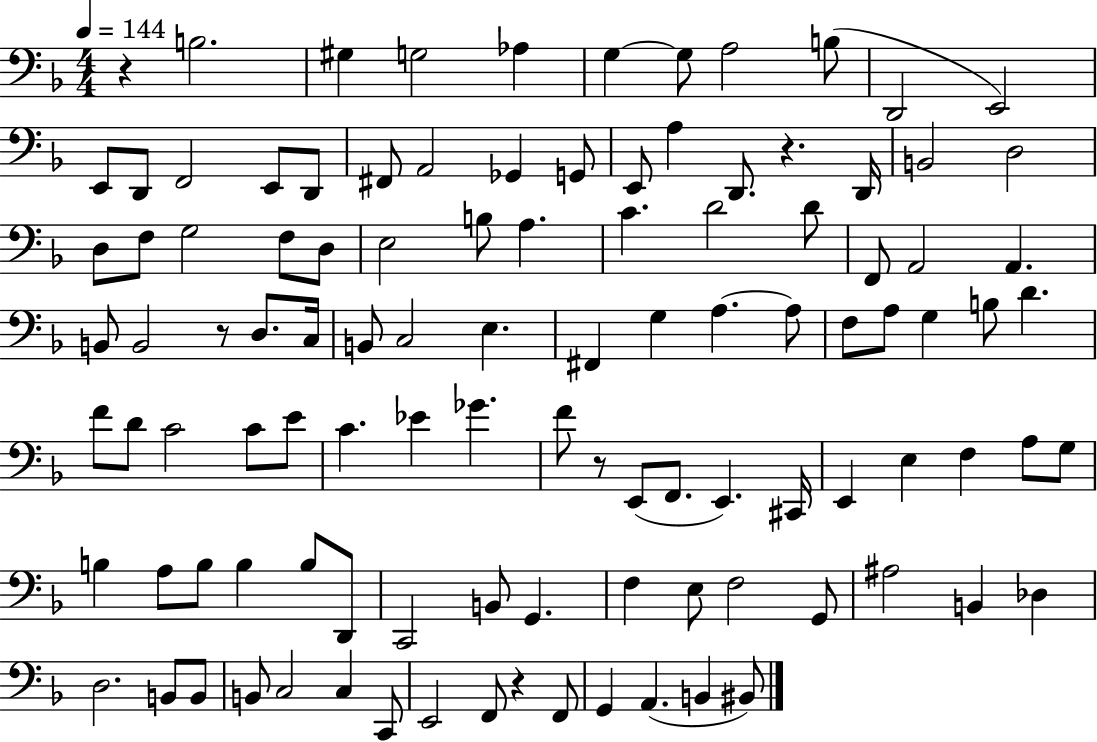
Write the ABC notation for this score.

X:1
T:
M:4/4
L:1/8
Q:1/4=144
K:F clef=bass
z2 =B,6 | ^G,2 =G,4 _A,2 | G,2- G, A,4 (=B, | D,,4 E,,4) |
E,, D,, F,,4 E,, D,, | ^F,, A,,4 _G,,2 =G,, | E,, A,2 D,,3/2 z3 D,,/2 | =B,,4 D,4 |
D, F, G,4 F, D, | E,4 =B, A,3 | C3 D4 D | F,, A,,4 A,,3 |
=B,, =B,,4 z D,3/2 C,/2 | =B,, C,4 E,3 | ^F,,2 G,2 A,3- A, | F, A, G,2 =B, D3 |
F D C4 C E | C3 _E2 _G3 | F z (E,, F,,3/2 E,,3) ^C,,/2 | E,,2 E,2 F,2 A, G, |
=B,2 A, =B, =B,2 =B, D,, | C,,4 =B,, G,,3 | F,2 E, F,4 G,, | ^A,4 =B,,2 _D,2 |
D,6 =B,, =B,, | =B,, C,4 C,2 C,, | E,,4 F,, z2 F,, | G,,2 (A,,3 =B,,2 ^B,,) |]